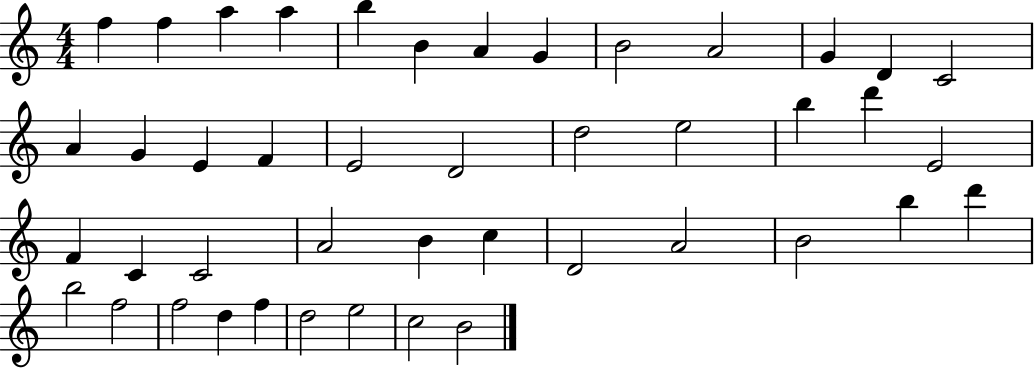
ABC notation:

X:1
T:
M:4/4
L:1/8
K:C
f2 f2 a2 a2 | b2 B2 A2 G2 | B4 A4 | G2 D2 C4 |
A2 G2 E2 F2 | E4 D4 | d4 e4 | b2 d'2 E4 |
F2 C2 C4 | A4 B2 c2 | D4 A4 | B4 b2 d'2 |
b4 f4 | f4 d2 f2 | d4 e4 | c4 B4 |]